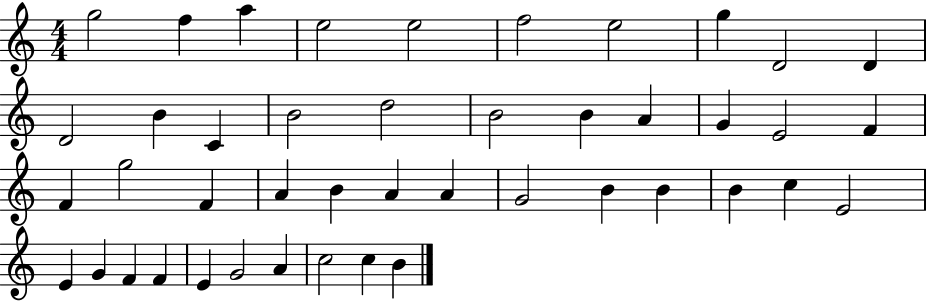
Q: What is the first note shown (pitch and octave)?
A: G5